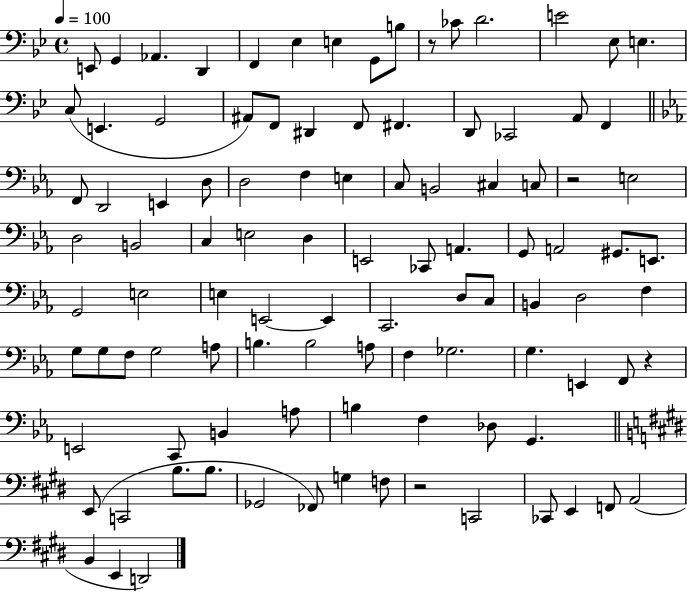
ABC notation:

X:1
T:
M:C
L:1/8
Q:1/4=100
K:Bb clef=bass
=E,, G,,2 _A,,3 D,,2 | F,,2 E,2 =E,2 G,, =B, | z _C D6 | =E4 _E, =E,3 |
(C, =E,,3 G,,4 | ^A,,) F,, ^D,,2 F,, ^F,,3 | D,, _C,,4 A,, F,,2 ||
K:Cm clef=bass
F,, D,,4 =E,,2 D, | D,4 F,2 =E,2 | C, =B,,4 ^C,2 =C, | z4 =E,4 |
D,4 =B,,4 | C,2 =E,4 D,2 | =E,,4 _C,, =A,,3 | G,, =A,,4 ^G,,3/2 =E,,3/2 |
G,,4 =E,4 | =E,2 =E,,4- =E,,2 | C,,6 D, C, | =B,,2 D,4 F,2 |
G, G, F, G,4 =A, | =B,3 =B,4 =A, | F,2 _G,6 | G,3 =E,,2 F,, z2 |
=E,,4 C,, =B,,2 =A, | =B,2 F,2 _D, G,,3 ||
K:E clef=bass
(E,, =C,,4 B,3/2 B,3/2 | _G,,4 _F,,) =G,2 =F, | z4 =C,,4 | _C,, E,,2 =F,, (A,,4 |
B,,2 E,,2 =D,,4) |]